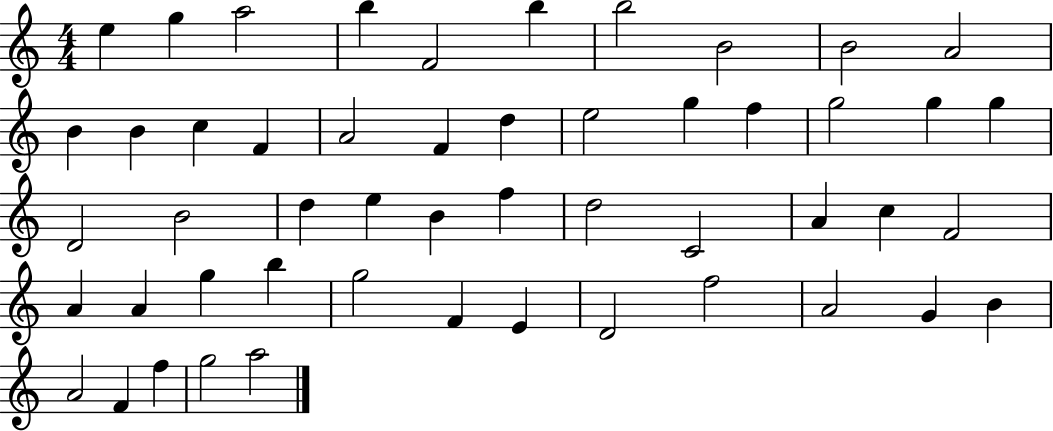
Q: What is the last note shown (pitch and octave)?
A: A5